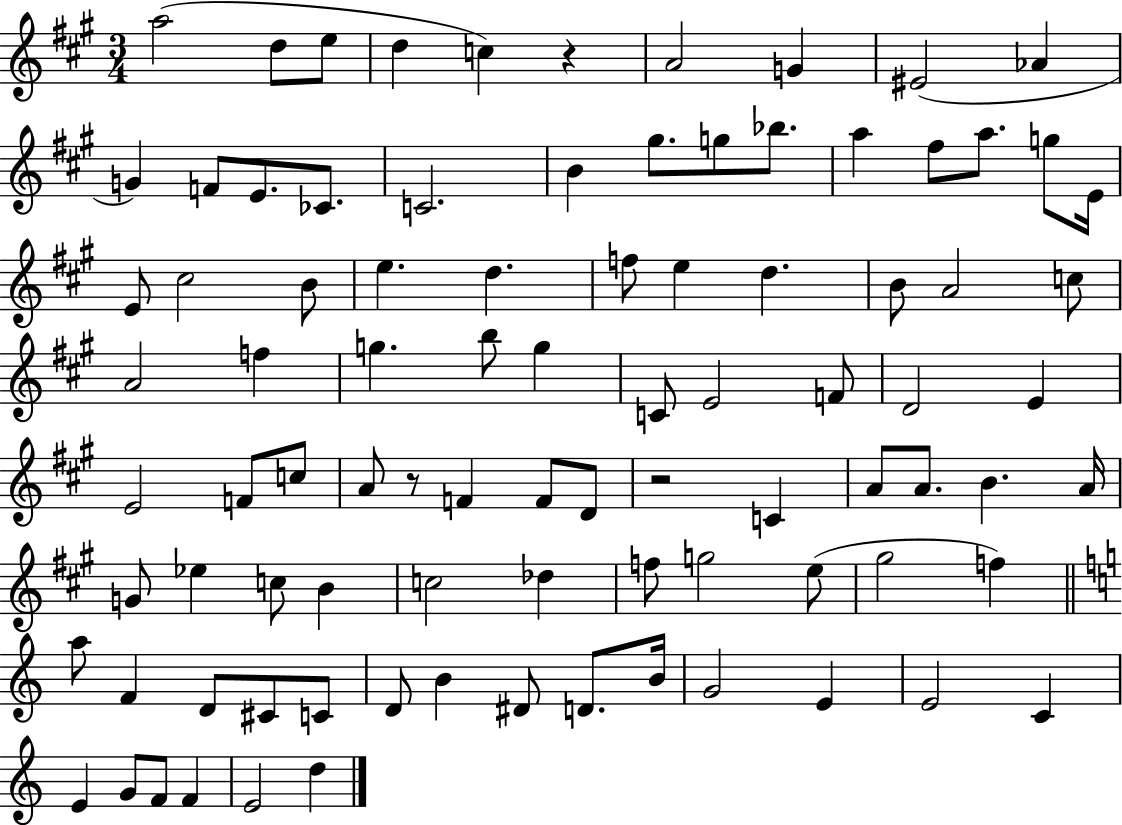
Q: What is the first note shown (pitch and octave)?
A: A5